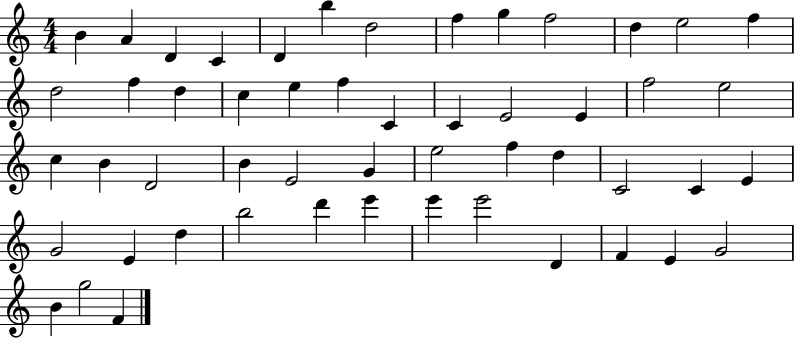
B4/q A4/q D4/q C4/q D4/q B5/q D5/h F5/q G5/q F5/h D5/q E5/h F5/q D5/h F5/q D5/q C5/q E5/q F5/q C4/q C4/q E4/h E4/q F5/h E5/h C5/q B4/q D4/h B4/q E4/h G4/q E5/h F5/q D5/q C4/h C4/q E4/q G4/h E4/q D5/q B5/h D6/q E6/q E6/q E6/h D4/q F4/q E4/q G4/h B4/q G5/h F4/q